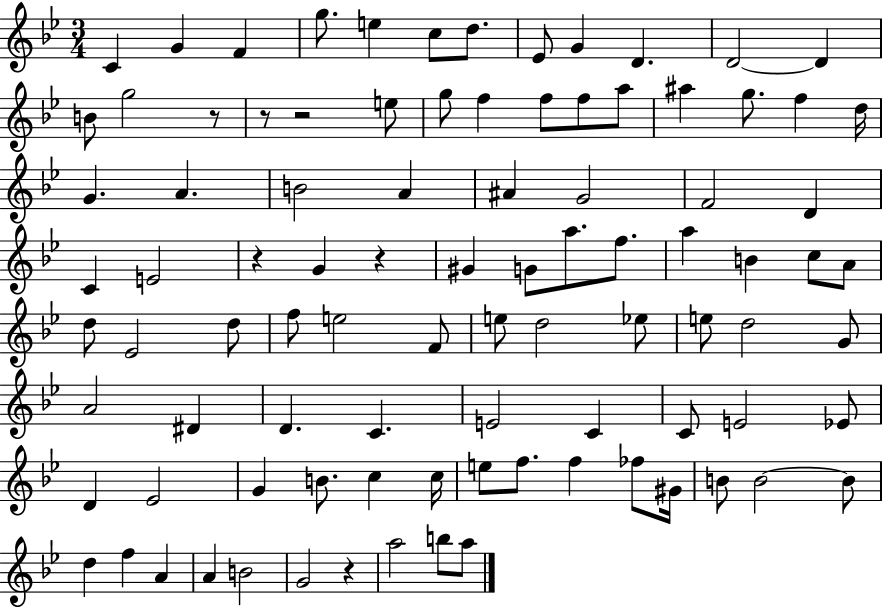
C4/q G4/q F4/q G5/e. E5/q C5/e D5/e. Eb4/e G4/q D4/q. D4/h D4/q B4/e G5/h R/e R/e R/h E5/e G5/e F5/q F5/e F5/e A5/e A#5/q G5/e. F5/q D5/s G4/q. A4/q. B4/h A4/q A#4/q G4/h F4/h D4/q C4/q E4/h R/q G4/q R/q G#4/q G4/e A5/e. F5/e. A5/q B4/q C5/e A4/e D5/e Eb4/h D5/e F5/e E5/h F4/e E5/e D5/h Eb5/e E5/e D5/h G4/e A4/h D#4/q D4/q. C4/q. E4/h C4/q C4/e E4/h Eb4/e D4/q Eb4/h G4/q B4/e. C5/q C5/s E5/e F5/e. F5/q Fb5/e G#4/s B4/e B4/h B4/e D5/q F5/q A4/q A4/q B4/h G4/h R/q A5/h B5/e A5/e